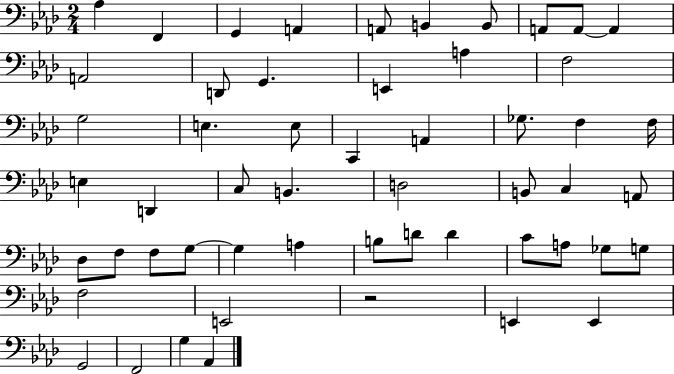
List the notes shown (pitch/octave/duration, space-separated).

Ab3/q F2/q G2/q A2/q A2/e B2/q B2/e A2/e A2/e A2/q A2/h D2/e G2/q. E2/q A3/q F3/h G3/h E3/q. E3/e C2/q A2/q Gb3/e. F3/q F3/s E3/q D2/q C3/e B2/q. D3/h B2/e C3/q A2/e Db3/e F3/e F3/e G3/e G3/q A3/q B3/e D4/e D4/q C4/e A3/e Gb3/e G3/e F3/h E2/h R/h E2/q E2/q G2/h F2/h G3/q Ab2/q